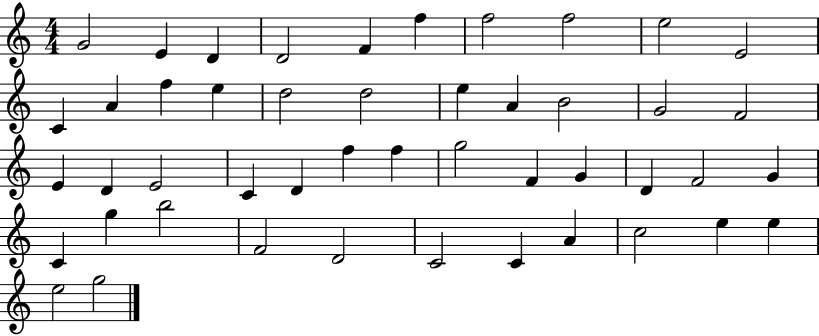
G4/h E4/q D4/q D4/h F4/q F5/q F5/h F5/h E5/h E4/h C4/q A4/q F5/q E5/q D5/h D5/h E5/q A4/q B4/h G4/h F4/h E4/q D4/q E4/h C4/q D4/q F5/q F5/q G5/h F4/q G4/q D4/q F4/h G4/q C4/q G5/q B5/h F4/h D4/h C4/h C4/q A4/q C5/h E5/q E5/q E5/h G5/h